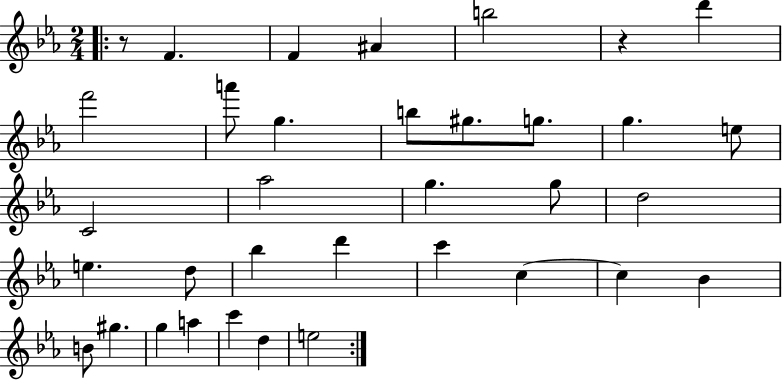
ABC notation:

X:1
T:
M:2/4
L:1/8
K:Eb
|: z F3 | F2 ^A2 | =b4 | z2 d'2 |
f'4 | =a' g3 | =b ^g3/2 =g3/2 | g3 =e |
C4 | a4 | g3 g | d4 |
=e3 d | b2 d'2 | c'2 c2- | c2 B2 |
=B ^g3 | g2 =a2 | c'2 d2 | =e4 :|